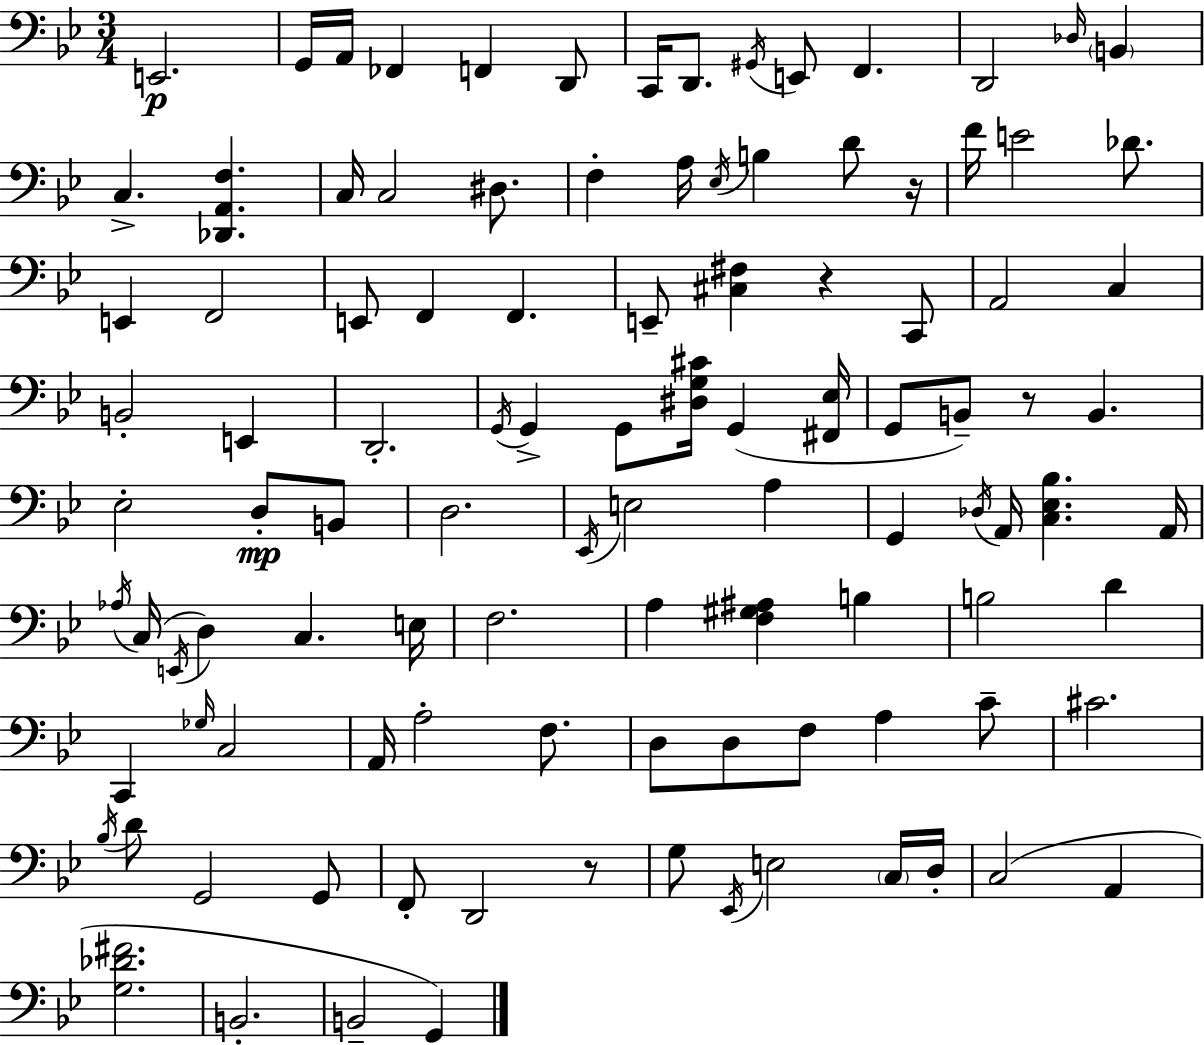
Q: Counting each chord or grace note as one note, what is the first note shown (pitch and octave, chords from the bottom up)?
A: E2